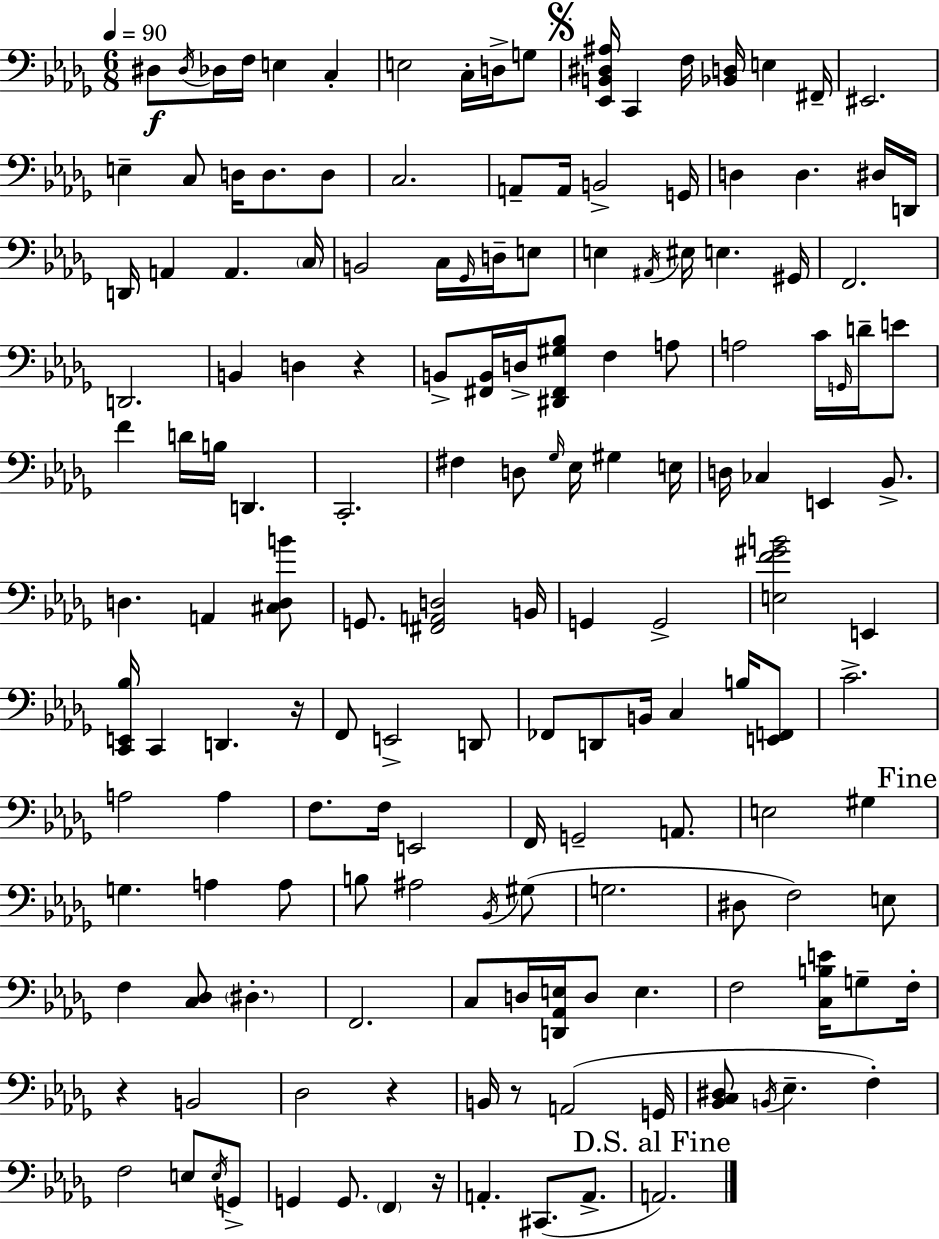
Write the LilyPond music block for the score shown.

{
  \clef bass
  \numericTimeSignature
  \time 6/8
  \key bes \minor
  \tempo 4 = 90
  dis8\f \acciaccatura { dis16 } des16 f16 e4 c4-. | e2 c16-. d16-> g8 | \mark \markup { \musicglyph "scripts.segno" } <ees, b, dis ais>16 c,4 f16 <bes, d>16 e4 fis,16-- | eis,2. | \break e4-- c8 d16 d8. d8 | c2. | a,8-- a,16 b,2-> g,16 | d4 d4. dis16 d,16 | \break d,16 a,4 a,4. \parenthesize c16 | b,2 c16 \grace { ges,16 } d16-- e8 | e4 \acciaccatura { ais,16 } eis16 e4. gis,16 | f,2. | \break d,2. | b,4 d4 r4 | b,8-> <fis, b,>16 d16-> <dis, fis, gis bes>8 f4 a8 | a2 c'16 \grace { g,16 } d'16-- e'8 | \break f'4 d'16 b16 d,4. | c,2.-. | fis4 d8 \grace { ges16 } ees16 gis4 e16 | d16 ces4 e,4 bes,8.-> | \break d4. a,4 <cis d b'>8 | g,8. <fis, a, d>2 b,16 | g,4 g,2-> | <e f' gis' b'>2 e,4 | \break <c, e, bes>16 c,4 d,4. r16 | f,8 e,2-> d,8 | fes,8 d,8 b,16 c4 b16 <e, f,>8 | c'2.-> | \break a2 a4 | f8. f16 e,2 | f,16 g,2-- a,8. | e2 gis4 | \break \once \override Score.RehearsalMark.break-visibility = #begin-of-line-invisible \once \override Score.RehearsalMark.self-alignment-X = #RIGHT \mark "Fine" g4. a4 a8 | b8 ais2 \acciaccatura { bes,16 }( gis8 | g2. | dis8 f2) e8 | \break f4 <c des>8 \parenthesize dis4.-. | f,2. | c8 d16 <d, aes, e>16 d8 e4. | f2 <c b e'>16 g8-- f16-. | \break r4 b,2 | des2 r4 | b,16 r8 a,2( g,16 | <bes, c dis>8 \acciaccatura { b,16 } ees4.-- f4-.) | \break f2 e8 \acciaccatura { e16 } g,8-> | g,4 g,8. \parenthesize f,4 r16 | a,4.-. cis,8.( a,8.-> | a,2.) | \break \once \override Score.RehearsalMark.break-visibility = #begin-of-line-invisible \once \override Score.RehearsalMark.self-alignment-X = #RIGHT \mark "D.S. al Fine" \bar "|."
}